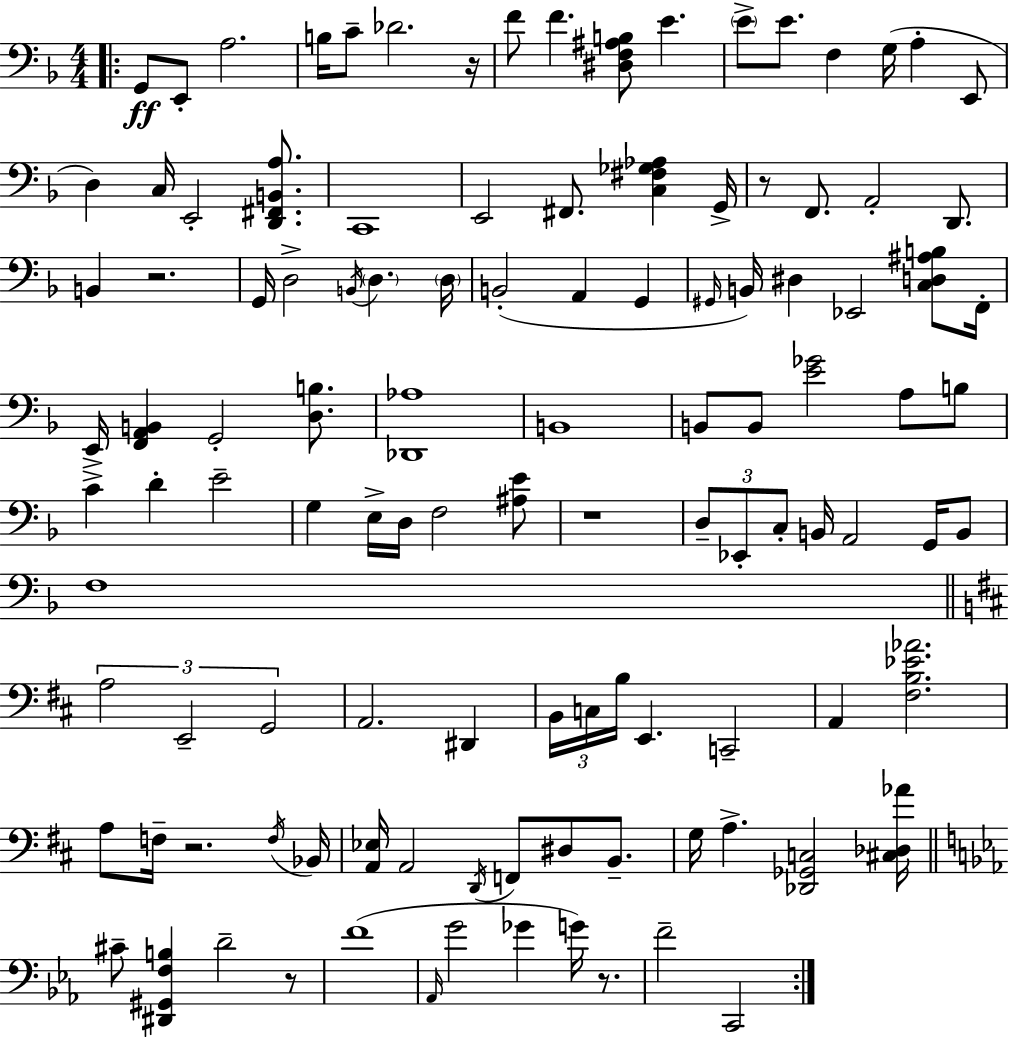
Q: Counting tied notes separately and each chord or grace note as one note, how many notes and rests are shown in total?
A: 113